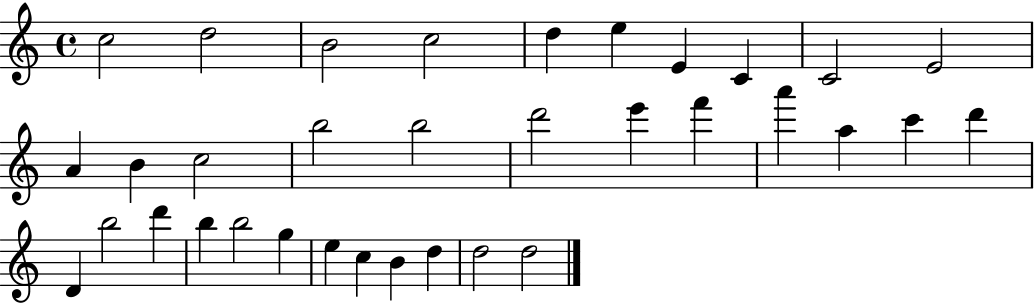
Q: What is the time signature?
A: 4/4